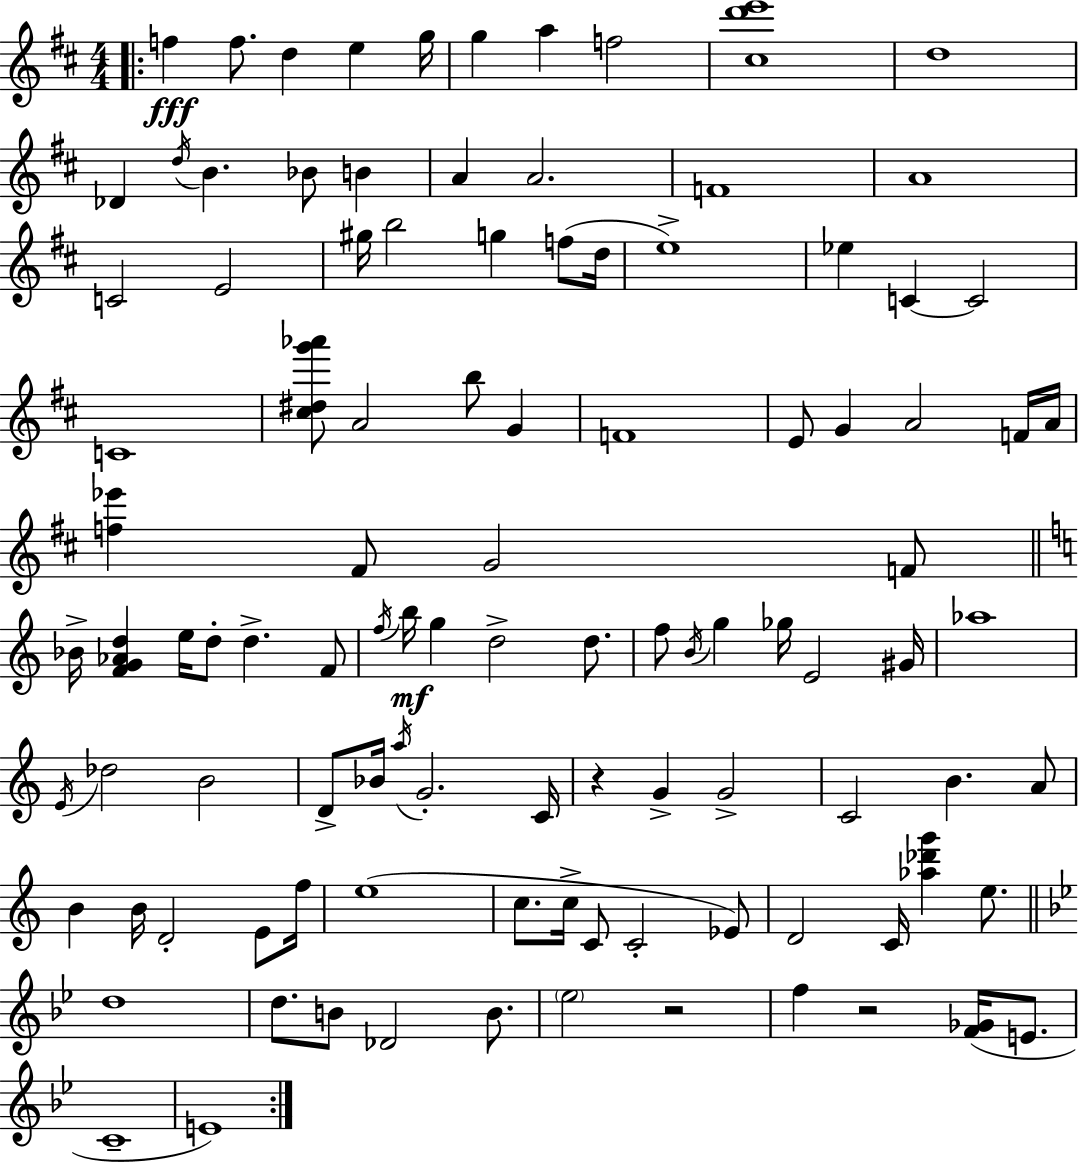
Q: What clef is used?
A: treble